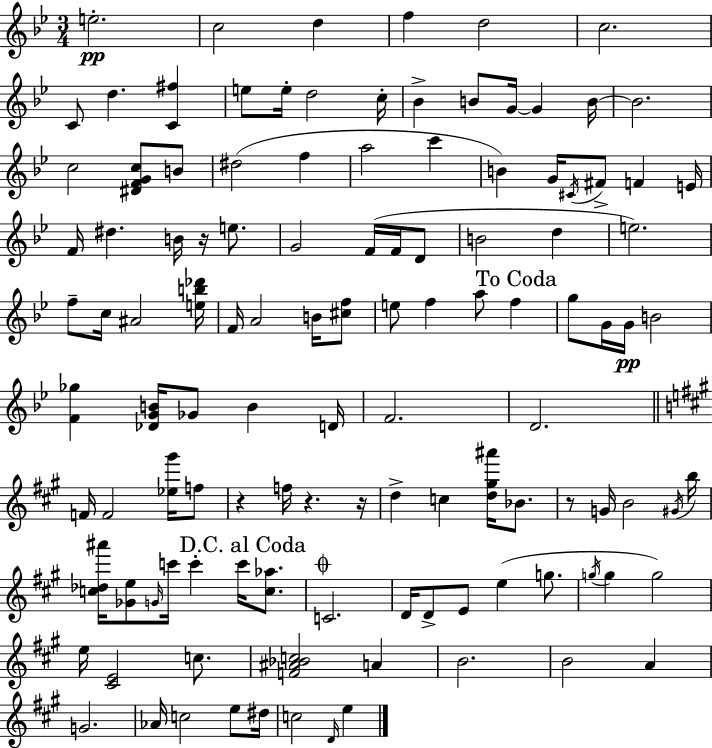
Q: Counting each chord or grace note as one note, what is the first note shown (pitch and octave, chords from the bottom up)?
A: E5